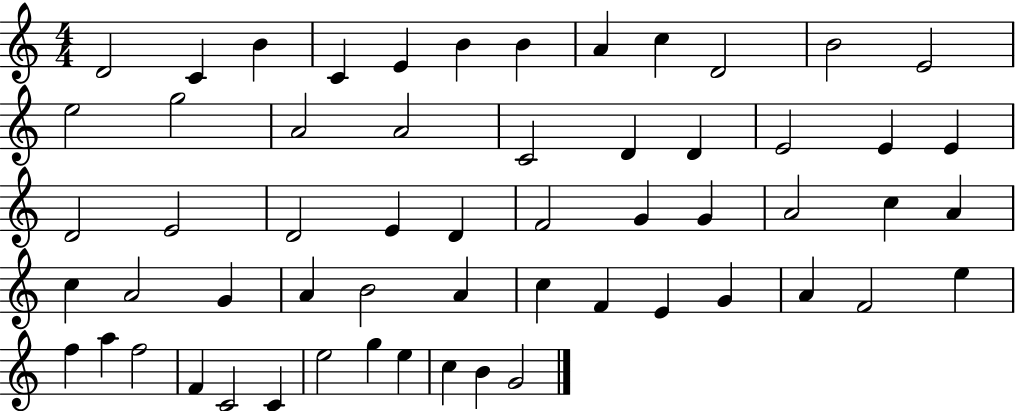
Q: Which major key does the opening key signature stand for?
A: C major